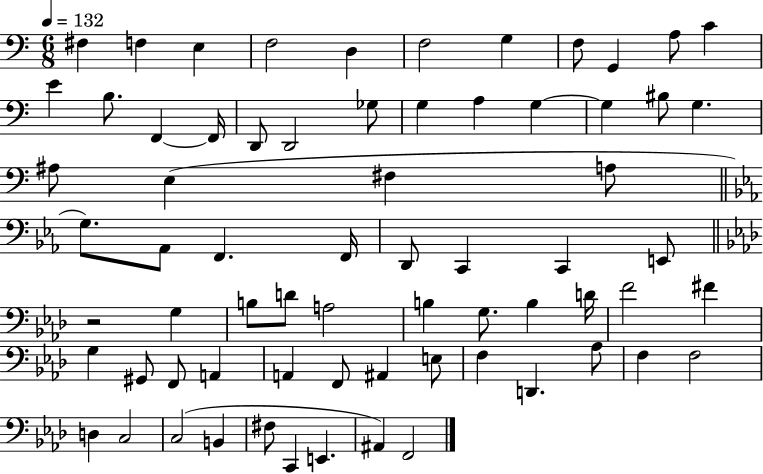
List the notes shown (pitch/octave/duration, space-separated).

F#3/q F3/q E3/q F3/h D3/q F3/h G3/q F3/e G2/q A3/e C4/q E4/q B3/e. F2/q F2/s D2/e D2/h Gb3/e G3/q A3/q G3/q G3/q B#3/e G3/q. A#3/e E3/q F#3/q A3/e G3/e. Ab2/e F2/q. F2/s D2/e C2/q C2/q E2/e R/h G3/q B3/e D4/e A3/h B3/q G3/e. B3/q D4/s F4/h F#4/q G3/q G#2/e F2/e A2/q A2/q F2/e A#2/q E3/e F3/q D2/q. Ab3/e F3/q F3/h D3/q C3/h C3/h B2/q F#3/e C2/q E2/q. A#2/q F2/h